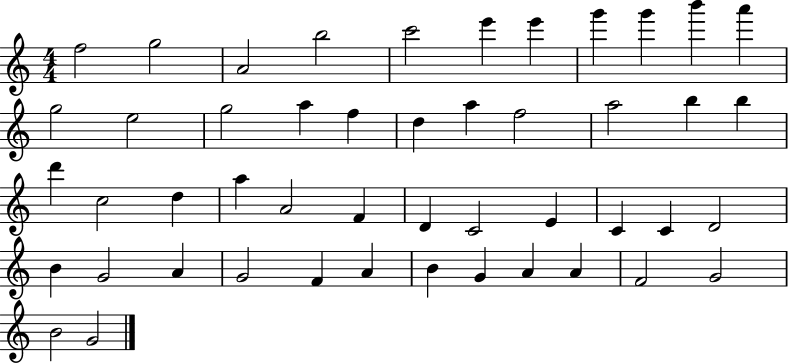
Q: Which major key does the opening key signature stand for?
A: C major